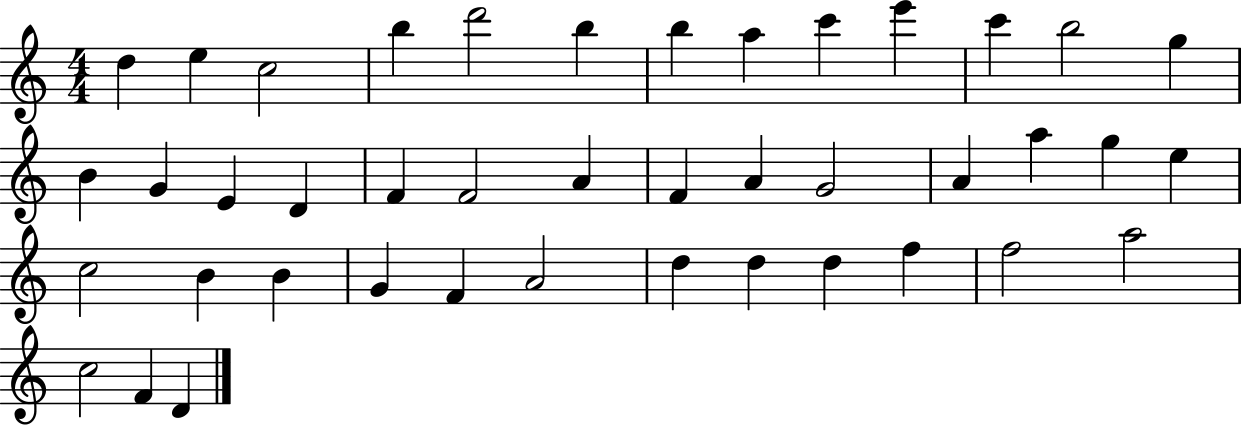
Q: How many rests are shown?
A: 0